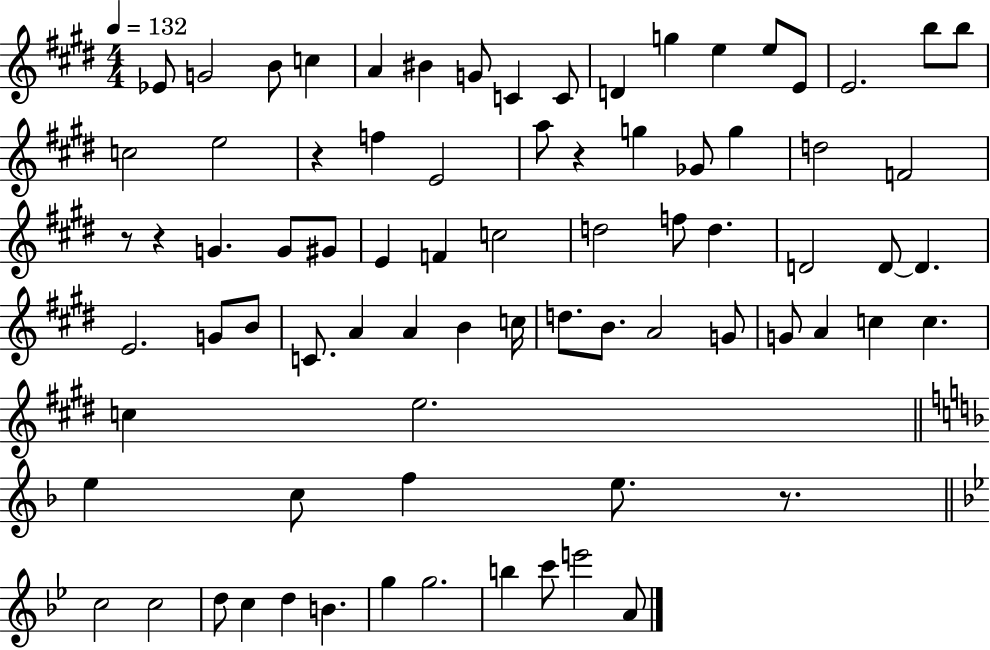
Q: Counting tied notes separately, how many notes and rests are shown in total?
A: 78